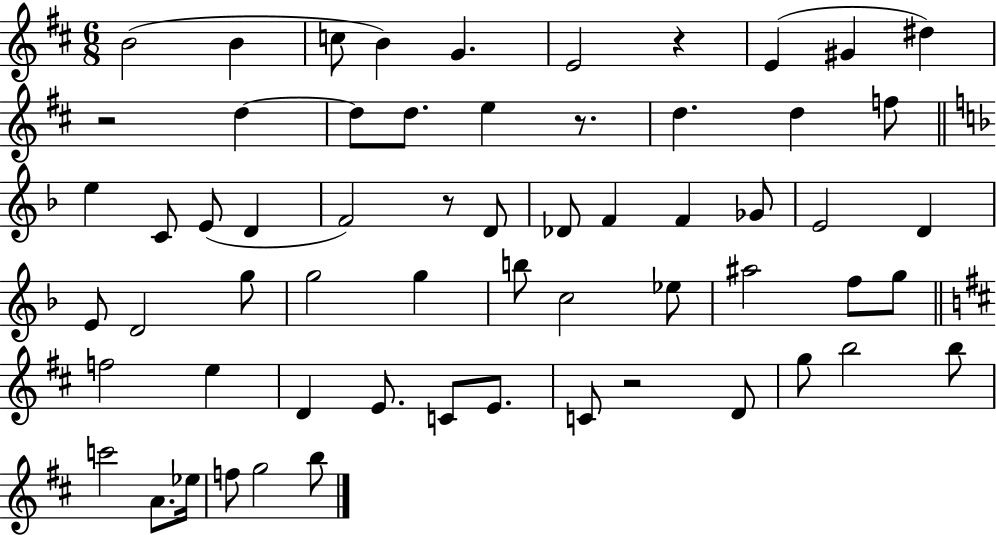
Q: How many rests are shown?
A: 5